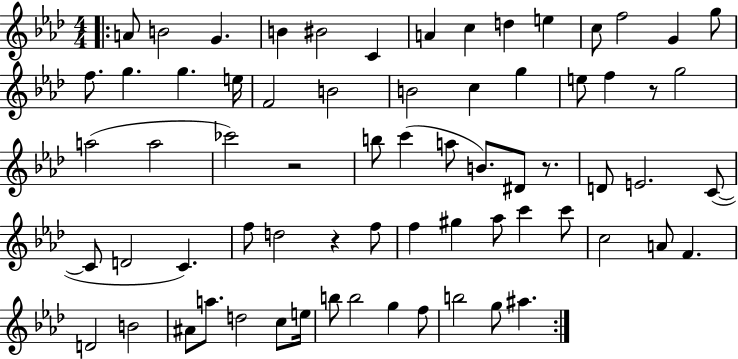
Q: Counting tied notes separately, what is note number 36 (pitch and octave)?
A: E4